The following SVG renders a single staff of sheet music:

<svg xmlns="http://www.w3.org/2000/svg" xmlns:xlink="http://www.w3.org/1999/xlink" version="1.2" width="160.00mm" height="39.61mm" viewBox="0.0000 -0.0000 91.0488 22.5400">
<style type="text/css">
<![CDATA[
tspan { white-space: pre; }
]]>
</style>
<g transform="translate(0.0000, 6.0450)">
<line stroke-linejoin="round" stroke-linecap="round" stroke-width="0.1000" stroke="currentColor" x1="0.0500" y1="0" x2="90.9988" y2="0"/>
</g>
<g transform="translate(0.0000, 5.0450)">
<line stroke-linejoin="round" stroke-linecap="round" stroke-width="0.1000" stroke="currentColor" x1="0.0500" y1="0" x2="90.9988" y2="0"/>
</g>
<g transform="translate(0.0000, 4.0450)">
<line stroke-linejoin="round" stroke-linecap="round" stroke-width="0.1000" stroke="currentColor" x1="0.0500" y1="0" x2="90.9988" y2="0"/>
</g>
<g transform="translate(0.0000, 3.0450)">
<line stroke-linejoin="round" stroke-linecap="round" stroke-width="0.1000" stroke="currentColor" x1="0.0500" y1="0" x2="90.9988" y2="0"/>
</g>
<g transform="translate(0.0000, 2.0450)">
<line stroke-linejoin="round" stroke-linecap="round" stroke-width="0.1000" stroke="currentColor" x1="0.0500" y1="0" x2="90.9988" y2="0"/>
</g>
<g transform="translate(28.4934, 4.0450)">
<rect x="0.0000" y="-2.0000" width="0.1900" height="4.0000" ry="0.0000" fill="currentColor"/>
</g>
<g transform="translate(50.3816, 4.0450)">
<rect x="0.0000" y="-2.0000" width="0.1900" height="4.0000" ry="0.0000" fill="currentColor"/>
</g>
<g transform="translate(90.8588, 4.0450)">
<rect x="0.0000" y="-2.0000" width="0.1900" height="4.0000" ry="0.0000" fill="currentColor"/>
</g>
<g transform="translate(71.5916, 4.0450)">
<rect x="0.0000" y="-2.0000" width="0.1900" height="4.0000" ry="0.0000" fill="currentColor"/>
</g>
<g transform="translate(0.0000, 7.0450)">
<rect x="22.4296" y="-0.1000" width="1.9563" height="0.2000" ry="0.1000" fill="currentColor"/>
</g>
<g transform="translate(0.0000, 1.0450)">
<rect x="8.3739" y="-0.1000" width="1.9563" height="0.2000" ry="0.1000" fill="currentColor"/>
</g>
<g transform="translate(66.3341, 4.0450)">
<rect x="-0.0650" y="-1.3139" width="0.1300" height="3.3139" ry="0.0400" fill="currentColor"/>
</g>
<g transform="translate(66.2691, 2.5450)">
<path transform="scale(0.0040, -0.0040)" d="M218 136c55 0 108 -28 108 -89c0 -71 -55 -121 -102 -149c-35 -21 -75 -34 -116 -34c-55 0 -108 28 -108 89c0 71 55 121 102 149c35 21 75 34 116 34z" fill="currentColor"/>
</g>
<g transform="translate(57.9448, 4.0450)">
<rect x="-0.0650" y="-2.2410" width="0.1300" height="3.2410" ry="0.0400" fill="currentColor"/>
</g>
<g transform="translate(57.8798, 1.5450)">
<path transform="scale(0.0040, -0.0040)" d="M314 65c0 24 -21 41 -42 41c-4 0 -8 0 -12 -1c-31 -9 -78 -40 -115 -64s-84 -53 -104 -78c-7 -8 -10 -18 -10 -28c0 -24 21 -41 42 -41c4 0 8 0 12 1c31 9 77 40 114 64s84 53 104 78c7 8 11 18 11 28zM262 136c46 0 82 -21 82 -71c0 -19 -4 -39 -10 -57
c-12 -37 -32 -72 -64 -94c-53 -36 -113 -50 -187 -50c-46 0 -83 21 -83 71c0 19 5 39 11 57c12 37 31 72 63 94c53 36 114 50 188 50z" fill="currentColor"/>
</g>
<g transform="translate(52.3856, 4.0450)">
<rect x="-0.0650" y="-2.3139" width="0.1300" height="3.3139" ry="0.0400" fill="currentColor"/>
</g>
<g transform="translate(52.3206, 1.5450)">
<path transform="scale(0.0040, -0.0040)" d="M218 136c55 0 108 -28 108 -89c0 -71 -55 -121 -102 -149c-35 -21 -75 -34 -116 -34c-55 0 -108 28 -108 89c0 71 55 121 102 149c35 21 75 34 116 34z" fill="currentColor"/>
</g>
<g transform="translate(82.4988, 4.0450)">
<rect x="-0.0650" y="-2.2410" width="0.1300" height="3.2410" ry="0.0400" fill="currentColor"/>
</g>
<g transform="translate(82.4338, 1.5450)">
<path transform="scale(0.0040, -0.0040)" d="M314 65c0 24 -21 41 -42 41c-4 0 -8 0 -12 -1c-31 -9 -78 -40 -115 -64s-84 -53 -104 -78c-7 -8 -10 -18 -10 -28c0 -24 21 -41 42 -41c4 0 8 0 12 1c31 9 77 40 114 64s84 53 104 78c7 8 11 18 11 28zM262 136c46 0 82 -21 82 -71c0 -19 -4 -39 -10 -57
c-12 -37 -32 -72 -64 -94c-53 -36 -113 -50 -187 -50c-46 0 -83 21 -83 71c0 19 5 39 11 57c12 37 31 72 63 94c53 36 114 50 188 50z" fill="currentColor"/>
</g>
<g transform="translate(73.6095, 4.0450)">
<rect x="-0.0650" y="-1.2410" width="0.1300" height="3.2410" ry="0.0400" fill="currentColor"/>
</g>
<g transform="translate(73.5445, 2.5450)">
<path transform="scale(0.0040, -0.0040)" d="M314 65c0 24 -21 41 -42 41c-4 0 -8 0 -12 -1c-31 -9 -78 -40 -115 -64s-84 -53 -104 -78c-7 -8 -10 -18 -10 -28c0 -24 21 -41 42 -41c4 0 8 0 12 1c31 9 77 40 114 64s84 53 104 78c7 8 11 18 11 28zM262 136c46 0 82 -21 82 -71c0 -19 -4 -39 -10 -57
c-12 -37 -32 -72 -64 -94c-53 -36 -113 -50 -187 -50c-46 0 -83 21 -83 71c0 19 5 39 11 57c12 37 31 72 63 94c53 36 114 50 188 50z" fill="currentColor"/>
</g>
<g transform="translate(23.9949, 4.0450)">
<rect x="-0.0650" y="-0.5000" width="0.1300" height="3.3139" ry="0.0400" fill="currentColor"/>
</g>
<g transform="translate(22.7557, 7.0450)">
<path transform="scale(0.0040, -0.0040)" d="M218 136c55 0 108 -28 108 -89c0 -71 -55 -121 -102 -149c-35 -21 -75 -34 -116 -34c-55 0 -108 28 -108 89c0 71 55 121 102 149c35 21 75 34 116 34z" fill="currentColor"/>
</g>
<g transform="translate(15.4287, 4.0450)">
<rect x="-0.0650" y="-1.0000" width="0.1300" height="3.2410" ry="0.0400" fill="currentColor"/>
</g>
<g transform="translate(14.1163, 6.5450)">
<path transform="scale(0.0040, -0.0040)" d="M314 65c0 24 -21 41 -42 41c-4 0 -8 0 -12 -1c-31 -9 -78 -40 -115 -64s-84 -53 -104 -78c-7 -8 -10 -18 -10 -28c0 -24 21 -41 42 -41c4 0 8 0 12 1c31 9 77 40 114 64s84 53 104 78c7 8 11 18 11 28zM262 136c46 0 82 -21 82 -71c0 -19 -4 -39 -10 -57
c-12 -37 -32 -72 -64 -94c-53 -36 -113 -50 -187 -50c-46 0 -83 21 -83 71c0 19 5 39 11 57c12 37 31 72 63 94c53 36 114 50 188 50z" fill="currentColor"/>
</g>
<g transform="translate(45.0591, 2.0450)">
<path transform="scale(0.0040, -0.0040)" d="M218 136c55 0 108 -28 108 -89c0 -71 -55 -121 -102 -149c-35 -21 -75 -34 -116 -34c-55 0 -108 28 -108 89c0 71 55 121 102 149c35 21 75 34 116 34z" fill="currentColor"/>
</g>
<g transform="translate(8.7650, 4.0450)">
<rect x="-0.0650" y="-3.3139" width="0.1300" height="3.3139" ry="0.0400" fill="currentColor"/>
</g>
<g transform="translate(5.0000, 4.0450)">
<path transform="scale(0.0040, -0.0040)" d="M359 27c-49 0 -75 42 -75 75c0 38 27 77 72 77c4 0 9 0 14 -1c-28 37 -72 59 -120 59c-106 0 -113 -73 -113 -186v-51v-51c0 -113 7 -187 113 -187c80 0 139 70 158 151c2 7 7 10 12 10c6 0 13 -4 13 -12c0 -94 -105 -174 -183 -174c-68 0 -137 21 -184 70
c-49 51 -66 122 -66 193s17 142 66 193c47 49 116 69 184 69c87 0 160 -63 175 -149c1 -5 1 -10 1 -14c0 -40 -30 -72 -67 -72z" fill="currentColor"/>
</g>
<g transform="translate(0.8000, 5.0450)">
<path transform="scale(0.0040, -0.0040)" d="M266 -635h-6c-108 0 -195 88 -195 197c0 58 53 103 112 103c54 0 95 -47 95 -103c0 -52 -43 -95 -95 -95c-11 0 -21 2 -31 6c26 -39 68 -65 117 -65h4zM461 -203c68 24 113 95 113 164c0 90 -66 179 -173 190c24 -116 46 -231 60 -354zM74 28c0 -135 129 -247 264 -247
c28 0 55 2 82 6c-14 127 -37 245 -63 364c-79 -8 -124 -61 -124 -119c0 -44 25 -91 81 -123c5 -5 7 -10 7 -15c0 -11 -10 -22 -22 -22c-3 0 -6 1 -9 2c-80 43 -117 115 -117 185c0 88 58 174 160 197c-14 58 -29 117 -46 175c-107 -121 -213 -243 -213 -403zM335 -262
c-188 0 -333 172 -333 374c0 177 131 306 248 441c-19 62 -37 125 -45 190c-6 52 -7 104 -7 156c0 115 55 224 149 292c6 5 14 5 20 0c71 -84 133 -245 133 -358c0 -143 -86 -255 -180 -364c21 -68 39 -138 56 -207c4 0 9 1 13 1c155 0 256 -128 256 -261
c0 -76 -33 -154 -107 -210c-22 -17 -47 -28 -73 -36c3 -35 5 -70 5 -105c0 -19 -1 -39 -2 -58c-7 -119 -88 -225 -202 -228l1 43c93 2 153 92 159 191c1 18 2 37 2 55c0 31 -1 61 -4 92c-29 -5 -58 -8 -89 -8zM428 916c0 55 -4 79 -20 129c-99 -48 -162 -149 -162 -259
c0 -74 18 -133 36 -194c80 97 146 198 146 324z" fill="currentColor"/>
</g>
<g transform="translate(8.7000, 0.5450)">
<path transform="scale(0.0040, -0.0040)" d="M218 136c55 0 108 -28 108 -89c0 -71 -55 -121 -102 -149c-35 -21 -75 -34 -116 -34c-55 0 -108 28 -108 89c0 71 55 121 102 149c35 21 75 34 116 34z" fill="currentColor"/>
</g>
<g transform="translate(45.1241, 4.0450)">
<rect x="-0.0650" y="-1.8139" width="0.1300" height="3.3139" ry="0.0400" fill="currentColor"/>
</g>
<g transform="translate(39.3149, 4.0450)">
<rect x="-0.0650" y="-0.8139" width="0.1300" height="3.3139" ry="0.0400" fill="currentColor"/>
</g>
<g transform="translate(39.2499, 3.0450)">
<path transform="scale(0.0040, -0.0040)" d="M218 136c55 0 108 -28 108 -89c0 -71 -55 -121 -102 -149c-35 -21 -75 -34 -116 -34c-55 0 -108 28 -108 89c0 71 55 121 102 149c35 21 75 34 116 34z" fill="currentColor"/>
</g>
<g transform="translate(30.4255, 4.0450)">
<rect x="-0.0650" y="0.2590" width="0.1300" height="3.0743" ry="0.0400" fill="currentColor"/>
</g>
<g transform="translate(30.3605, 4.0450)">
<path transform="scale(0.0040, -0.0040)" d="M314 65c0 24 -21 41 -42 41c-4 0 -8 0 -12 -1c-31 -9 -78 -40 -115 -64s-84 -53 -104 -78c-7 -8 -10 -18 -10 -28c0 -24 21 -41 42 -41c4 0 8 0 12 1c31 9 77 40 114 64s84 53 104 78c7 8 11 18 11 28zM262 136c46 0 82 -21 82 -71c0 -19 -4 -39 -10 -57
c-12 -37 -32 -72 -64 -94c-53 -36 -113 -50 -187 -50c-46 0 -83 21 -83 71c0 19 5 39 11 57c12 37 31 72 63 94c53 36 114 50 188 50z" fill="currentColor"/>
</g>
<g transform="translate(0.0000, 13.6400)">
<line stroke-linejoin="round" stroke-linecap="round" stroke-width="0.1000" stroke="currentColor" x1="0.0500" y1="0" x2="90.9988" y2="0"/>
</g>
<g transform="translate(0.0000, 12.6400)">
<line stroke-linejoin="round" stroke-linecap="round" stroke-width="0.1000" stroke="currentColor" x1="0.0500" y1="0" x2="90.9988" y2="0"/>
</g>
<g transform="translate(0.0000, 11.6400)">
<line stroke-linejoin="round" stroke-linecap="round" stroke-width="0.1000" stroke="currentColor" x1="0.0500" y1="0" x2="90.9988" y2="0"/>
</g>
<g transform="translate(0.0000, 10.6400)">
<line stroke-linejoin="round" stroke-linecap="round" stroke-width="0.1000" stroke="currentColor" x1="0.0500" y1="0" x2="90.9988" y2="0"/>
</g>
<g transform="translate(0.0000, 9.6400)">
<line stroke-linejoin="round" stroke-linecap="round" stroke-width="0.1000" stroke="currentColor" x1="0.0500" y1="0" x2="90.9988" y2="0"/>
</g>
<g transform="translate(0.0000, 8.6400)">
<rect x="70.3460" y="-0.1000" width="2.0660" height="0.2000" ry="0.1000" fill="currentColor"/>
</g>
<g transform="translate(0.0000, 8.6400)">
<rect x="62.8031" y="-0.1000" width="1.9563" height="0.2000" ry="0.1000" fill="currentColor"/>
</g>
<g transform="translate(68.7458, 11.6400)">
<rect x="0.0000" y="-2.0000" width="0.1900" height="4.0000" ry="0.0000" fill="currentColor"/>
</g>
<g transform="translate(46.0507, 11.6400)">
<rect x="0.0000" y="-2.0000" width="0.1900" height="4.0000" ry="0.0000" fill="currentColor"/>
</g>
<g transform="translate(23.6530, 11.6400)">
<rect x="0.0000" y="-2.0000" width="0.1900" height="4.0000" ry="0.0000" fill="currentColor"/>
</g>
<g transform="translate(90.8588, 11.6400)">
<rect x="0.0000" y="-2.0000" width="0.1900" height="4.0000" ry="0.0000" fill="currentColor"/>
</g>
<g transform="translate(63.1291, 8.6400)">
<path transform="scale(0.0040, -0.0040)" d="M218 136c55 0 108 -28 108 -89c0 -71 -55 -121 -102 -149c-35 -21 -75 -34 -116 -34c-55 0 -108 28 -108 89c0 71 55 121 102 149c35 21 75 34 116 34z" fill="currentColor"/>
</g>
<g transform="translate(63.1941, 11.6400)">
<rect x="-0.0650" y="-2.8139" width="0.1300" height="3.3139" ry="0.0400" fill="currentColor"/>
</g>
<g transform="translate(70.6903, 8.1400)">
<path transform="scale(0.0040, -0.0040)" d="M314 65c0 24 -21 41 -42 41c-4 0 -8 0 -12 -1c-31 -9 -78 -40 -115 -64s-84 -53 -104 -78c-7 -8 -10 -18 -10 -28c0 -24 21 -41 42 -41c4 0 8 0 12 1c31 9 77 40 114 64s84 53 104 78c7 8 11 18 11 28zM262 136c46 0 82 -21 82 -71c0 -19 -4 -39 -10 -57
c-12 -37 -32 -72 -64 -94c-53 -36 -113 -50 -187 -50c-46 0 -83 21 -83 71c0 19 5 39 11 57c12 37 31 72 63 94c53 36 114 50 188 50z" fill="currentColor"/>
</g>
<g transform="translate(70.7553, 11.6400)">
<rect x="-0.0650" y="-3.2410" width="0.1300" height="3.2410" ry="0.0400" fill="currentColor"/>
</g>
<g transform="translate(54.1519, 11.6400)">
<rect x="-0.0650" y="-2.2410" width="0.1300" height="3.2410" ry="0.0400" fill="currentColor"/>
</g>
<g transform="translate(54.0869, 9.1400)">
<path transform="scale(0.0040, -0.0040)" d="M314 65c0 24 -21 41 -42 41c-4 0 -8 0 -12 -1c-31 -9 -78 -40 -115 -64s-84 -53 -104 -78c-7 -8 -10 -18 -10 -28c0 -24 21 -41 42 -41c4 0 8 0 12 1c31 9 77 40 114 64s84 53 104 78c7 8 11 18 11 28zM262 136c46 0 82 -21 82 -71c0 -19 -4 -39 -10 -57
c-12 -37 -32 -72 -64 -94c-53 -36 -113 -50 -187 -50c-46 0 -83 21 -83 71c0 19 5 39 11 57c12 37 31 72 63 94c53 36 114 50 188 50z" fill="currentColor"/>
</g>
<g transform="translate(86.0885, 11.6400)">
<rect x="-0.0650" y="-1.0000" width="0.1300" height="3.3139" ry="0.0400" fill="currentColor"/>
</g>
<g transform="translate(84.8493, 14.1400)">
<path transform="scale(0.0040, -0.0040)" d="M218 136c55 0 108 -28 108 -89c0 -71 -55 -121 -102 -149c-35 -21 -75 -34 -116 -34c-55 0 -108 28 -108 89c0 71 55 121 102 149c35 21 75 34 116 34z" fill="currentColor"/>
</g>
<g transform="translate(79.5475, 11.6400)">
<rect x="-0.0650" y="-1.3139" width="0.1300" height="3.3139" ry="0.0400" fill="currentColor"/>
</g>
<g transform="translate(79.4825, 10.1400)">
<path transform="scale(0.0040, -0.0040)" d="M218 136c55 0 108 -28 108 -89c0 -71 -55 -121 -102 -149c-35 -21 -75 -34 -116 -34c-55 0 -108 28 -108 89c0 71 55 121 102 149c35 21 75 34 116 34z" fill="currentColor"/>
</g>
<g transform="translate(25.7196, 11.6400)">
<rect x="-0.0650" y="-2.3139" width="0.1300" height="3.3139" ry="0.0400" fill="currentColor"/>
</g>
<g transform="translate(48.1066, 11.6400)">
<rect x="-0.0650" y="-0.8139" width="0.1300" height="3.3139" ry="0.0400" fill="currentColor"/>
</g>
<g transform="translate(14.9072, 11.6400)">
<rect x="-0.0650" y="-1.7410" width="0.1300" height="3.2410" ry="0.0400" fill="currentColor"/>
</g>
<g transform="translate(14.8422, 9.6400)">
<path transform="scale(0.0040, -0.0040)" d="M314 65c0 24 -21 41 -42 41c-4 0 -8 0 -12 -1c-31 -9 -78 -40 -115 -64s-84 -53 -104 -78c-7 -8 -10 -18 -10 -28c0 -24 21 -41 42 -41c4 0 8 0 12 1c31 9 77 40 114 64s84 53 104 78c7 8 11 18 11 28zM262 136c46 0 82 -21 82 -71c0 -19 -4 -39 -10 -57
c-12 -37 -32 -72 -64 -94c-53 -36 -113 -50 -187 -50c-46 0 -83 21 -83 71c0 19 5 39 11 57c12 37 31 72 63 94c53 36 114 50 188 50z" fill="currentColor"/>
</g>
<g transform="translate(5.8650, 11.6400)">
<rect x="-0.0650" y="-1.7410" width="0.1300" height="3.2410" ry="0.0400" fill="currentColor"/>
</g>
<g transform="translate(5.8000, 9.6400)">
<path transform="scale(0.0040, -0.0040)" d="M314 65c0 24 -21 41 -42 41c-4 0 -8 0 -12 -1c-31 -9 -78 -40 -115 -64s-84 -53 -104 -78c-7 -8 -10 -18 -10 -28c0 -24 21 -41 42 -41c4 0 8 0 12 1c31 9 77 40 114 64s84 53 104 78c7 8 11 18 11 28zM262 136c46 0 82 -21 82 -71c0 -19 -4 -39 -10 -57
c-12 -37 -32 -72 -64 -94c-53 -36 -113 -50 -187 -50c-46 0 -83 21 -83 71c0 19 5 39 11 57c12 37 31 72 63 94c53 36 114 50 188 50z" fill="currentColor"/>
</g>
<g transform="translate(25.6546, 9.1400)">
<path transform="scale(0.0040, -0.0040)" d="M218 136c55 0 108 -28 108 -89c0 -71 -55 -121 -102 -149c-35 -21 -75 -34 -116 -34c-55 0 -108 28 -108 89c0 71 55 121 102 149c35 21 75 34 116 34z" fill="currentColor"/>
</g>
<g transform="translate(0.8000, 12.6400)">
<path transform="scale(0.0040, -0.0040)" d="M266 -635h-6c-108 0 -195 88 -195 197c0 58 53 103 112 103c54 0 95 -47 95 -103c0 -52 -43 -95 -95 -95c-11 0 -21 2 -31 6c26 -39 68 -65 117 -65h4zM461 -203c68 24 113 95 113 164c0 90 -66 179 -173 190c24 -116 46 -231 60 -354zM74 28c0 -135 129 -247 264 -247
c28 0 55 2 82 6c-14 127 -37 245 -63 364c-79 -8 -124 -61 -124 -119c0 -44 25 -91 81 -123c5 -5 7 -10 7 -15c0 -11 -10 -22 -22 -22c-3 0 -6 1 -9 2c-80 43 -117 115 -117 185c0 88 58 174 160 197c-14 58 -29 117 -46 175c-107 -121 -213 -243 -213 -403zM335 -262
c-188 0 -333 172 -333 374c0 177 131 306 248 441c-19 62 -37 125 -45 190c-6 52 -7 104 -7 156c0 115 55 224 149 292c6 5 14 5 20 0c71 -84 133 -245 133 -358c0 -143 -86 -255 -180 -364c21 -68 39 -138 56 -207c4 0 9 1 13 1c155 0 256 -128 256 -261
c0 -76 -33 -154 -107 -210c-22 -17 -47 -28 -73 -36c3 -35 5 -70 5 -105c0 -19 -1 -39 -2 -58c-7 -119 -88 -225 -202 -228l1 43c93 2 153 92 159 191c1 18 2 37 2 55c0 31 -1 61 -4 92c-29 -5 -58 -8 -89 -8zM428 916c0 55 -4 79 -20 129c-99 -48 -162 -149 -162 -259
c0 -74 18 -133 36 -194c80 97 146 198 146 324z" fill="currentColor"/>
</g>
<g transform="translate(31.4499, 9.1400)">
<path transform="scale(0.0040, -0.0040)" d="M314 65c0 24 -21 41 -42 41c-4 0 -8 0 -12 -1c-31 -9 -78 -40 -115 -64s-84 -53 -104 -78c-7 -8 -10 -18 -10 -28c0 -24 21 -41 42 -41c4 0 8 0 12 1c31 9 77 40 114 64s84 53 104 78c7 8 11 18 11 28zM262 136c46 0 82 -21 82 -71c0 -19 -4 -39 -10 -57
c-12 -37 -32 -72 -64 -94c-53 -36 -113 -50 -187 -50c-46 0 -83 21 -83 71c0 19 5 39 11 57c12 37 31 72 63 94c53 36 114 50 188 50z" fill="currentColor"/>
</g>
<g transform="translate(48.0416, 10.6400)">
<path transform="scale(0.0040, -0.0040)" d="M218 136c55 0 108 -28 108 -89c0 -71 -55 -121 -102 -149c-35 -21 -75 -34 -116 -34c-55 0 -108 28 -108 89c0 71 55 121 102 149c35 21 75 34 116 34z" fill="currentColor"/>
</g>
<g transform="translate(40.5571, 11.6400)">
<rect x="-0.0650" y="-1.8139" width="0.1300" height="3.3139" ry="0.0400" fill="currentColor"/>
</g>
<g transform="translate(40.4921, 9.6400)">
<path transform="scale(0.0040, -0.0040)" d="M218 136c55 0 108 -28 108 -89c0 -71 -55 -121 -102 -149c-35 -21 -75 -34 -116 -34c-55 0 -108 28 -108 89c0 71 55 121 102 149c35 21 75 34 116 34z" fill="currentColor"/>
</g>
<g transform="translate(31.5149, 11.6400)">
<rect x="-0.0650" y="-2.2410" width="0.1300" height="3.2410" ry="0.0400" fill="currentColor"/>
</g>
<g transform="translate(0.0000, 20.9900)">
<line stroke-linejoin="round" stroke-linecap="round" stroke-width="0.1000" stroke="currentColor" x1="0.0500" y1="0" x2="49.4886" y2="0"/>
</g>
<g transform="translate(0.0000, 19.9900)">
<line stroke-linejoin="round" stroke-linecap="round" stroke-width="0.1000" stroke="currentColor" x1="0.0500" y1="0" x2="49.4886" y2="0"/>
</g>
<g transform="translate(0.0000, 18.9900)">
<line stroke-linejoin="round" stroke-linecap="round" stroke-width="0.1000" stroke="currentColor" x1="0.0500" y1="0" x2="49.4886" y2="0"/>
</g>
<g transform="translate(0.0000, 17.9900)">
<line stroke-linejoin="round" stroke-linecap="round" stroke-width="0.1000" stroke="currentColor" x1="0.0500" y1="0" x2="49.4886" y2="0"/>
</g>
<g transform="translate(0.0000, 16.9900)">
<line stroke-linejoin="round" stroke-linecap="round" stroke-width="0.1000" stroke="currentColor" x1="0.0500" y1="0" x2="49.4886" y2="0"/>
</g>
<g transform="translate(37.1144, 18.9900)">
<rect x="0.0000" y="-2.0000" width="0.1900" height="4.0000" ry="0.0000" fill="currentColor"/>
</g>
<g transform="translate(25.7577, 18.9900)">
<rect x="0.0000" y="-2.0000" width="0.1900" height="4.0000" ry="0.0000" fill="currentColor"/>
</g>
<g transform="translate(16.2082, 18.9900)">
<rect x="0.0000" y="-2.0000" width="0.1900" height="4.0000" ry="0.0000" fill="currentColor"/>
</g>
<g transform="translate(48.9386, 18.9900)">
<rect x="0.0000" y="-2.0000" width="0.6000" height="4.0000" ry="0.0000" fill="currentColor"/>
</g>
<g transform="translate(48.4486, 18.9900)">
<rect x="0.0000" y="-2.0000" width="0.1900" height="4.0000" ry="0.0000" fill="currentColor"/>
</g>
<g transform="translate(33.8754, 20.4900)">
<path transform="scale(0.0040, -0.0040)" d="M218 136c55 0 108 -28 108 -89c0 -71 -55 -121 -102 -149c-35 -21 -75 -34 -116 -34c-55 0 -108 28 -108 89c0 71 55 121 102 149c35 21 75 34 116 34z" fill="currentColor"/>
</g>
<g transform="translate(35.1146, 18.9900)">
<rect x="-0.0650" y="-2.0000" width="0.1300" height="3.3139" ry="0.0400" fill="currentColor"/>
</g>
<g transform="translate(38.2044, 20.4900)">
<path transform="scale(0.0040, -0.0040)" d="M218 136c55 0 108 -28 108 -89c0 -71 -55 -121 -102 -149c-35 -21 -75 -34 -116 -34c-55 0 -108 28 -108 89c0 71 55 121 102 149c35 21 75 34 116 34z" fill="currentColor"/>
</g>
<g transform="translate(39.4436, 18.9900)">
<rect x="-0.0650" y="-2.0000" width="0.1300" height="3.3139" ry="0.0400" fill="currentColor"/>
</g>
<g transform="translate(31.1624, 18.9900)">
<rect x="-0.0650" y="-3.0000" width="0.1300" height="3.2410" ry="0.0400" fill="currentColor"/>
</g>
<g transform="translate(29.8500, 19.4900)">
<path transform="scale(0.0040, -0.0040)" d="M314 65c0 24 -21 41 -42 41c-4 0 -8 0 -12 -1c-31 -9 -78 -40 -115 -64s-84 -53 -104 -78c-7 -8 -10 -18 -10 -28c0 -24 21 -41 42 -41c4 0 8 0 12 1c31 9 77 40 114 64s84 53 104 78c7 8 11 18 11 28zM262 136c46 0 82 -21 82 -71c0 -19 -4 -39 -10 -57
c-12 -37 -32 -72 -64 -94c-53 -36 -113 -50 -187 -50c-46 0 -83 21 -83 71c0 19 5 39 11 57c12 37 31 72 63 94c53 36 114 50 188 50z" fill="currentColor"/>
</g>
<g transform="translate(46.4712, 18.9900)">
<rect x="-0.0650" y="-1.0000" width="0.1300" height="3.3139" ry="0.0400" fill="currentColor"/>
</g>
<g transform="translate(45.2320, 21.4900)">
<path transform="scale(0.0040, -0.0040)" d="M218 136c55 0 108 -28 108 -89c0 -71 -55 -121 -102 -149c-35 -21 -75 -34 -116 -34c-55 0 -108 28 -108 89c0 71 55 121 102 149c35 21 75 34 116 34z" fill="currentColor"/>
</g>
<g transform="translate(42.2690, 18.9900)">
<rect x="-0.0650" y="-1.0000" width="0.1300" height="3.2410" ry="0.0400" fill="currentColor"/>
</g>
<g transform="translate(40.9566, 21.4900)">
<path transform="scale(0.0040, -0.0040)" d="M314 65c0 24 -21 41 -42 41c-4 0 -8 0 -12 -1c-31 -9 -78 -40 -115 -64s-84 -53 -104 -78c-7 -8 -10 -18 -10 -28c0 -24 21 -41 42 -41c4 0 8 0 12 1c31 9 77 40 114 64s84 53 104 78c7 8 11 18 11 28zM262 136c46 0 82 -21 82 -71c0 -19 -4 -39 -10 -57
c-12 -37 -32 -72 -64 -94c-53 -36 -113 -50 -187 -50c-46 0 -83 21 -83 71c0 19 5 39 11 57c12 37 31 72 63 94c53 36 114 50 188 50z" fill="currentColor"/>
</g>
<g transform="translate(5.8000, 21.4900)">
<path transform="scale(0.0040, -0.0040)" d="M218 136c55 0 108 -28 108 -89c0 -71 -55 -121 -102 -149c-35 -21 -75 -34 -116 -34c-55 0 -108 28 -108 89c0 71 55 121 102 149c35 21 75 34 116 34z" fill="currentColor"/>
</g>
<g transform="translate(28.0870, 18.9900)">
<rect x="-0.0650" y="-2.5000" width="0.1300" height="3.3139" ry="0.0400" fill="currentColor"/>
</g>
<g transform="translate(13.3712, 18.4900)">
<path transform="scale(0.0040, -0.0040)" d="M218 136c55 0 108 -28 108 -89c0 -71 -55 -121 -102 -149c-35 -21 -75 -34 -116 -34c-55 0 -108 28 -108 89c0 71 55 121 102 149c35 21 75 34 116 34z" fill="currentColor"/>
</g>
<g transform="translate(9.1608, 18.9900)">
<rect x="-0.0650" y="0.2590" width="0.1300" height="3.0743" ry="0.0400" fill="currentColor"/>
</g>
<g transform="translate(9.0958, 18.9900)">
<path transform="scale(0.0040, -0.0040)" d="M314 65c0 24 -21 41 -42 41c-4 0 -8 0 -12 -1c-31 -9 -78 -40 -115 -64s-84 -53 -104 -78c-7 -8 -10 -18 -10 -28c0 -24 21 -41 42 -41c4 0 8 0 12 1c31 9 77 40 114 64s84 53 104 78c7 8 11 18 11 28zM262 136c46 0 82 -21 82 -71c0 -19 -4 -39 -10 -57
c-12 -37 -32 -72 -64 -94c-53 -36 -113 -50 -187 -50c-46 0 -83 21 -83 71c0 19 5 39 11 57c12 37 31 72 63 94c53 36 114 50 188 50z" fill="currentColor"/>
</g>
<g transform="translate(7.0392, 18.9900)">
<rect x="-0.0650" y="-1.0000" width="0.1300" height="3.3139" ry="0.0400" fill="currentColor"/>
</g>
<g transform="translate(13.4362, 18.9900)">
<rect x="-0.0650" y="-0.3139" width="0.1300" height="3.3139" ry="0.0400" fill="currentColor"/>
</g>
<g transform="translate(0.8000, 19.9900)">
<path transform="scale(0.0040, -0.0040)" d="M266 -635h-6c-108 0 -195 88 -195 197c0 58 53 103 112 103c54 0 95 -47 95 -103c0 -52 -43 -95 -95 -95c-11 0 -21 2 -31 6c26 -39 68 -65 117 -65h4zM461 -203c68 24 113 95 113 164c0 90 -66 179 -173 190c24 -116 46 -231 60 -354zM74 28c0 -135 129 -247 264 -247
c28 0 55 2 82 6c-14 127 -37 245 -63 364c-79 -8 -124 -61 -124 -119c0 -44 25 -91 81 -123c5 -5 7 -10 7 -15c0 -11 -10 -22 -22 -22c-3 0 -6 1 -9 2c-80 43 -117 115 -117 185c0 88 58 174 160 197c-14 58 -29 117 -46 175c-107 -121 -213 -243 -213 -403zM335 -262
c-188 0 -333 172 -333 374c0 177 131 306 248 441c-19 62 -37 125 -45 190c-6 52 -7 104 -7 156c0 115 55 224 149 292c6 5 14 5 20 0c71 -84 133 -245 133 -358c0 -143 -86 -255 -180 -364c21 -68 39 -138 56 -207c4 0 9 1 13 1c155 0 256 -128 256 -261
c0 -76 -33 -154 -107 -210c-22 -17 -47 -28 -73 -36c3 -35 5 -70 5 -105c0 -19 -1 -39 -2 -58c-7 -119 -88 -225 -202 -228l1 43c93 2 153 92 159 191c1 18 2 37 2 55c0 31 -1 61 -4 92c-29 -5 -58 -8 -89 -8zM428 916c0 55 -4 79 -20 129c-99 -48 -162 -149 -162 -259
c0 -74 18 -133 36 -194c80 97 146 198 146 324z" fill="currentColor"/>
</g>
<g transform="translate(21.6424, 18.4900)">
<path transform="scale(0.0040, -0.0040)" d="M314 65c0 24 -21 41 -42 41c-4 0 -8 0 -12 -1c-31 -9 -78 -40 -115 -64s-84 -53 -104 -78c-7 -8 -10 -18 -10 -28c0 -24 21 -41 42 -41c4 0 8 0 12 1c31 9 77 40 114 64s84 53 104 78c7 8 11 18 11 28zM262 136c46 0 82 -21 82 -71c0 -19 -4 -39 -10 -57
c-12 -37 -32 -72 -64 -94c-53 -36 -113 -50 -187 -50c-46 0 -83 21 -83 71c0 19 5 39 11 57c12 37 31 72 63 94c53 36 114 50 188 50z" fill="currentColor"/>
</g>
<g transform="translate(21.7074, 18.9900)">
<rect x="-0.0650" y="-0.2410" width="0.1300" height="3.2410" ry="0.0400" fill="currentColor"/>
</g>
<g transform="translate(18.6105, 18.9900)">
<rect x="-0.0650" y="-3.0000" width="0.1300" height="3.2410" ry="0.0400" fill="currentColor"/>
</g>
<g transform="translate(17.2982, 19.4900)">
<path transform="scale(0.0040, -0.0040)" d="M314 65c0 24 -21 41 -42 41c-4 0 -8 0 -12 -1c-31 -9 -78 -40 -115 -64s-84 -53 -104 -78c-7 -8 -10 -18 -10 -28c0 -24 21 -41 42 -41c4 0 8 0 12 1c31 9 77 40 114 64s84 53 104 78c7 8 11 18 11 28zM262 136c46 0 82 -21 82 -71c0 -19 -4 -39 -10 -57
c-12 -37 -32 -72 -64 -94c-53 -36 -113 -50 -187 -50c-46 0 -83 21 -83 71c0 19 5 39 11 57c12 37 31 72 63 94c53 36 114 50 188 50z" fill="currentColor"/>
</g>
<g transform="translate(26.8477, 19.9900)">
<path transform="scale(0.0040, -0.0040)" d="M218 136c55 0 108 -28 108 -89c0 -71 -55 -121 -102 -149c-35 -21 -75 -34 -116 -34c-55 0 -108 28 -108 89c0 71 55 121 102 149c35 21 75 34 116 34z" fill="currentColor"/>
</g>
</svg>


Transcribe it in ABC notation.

X:1
T:
M:C
L:1/8
K:C
b2 D4 C2 | B4 d2 f2 | g2 g4 e2 | e4 g4 |
f4 f4 | g2 g4 f2 | d2 g4 a2 | b4 e2 D2 |
D2 B4 c2 | A4 c4 | G2 A4 F2 | F2 D4 D2 |]